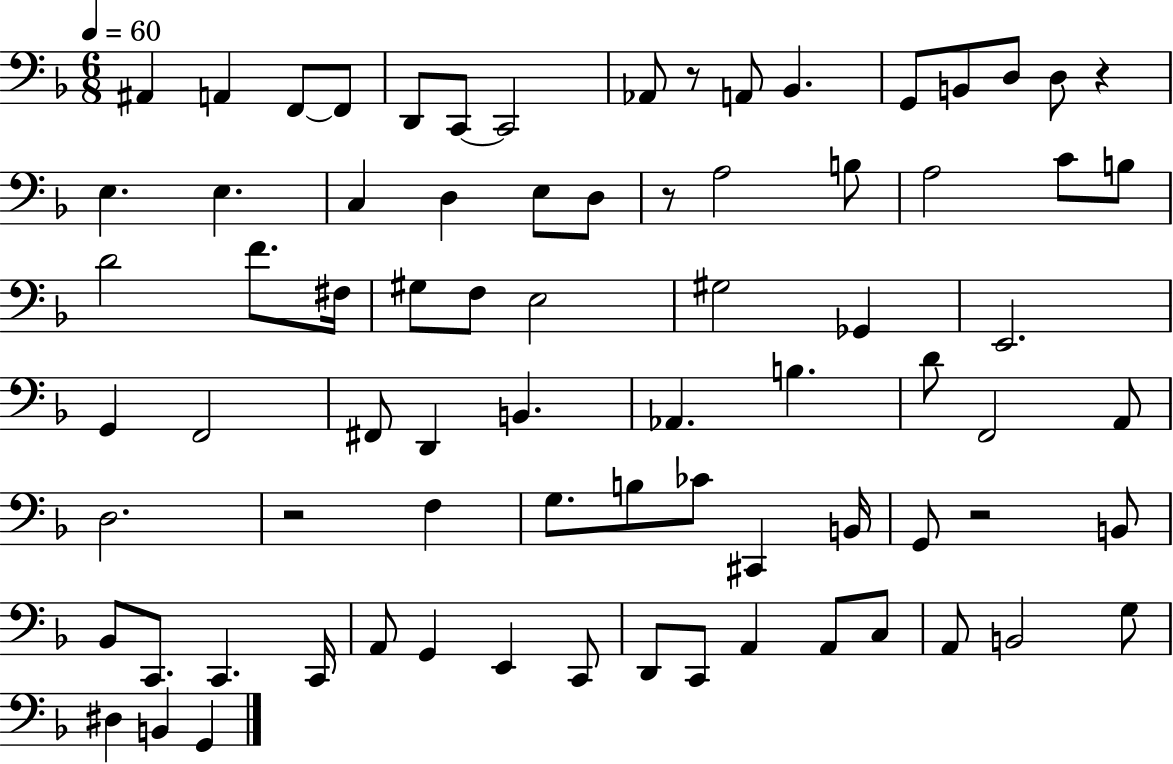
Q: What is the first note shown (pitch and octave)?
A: A#2